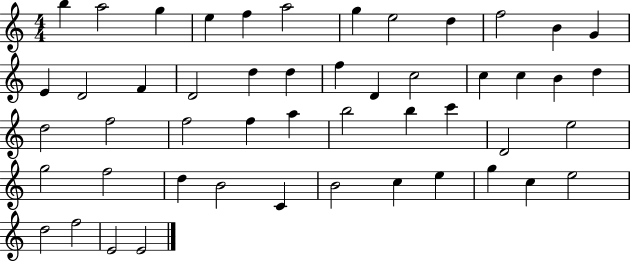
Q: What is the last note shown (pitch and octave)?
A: E4